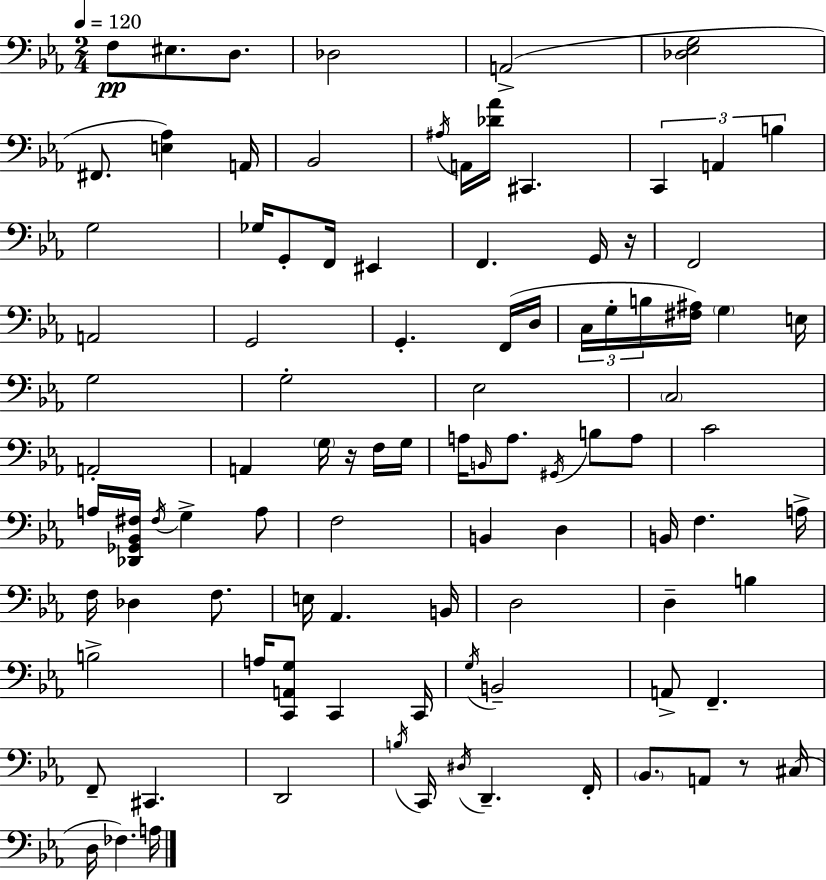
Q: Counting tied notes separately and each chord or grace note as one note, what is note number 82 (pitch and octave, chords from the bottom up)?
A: F2